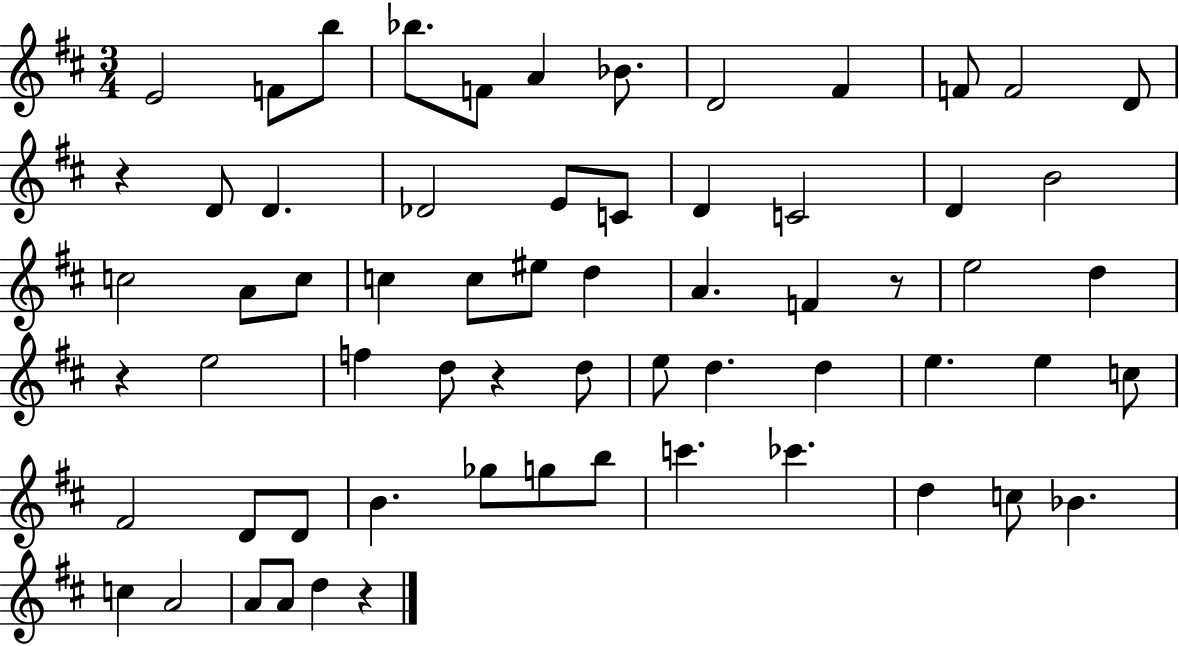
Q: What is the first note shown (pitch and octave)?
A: E4